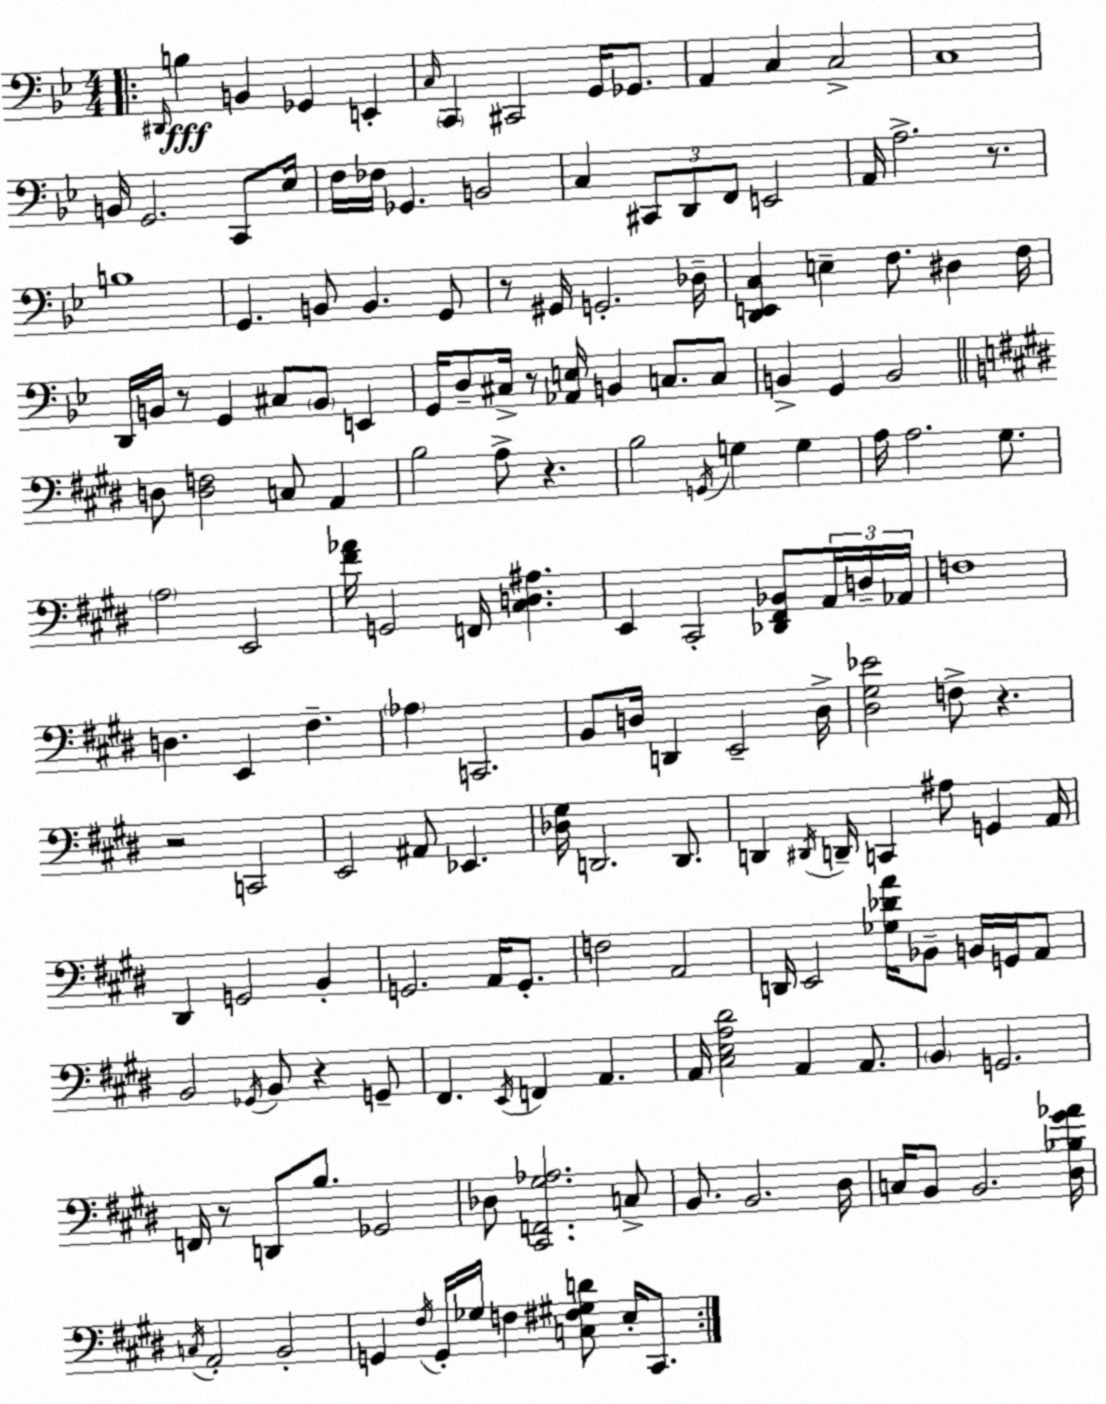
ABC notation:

X:1
T:
M:4/4
L:1/8
K:Gm clef=bass
|: {^D,,/2} !fff!=B,2 =B,,2 _G,,2 .=E,,2 | {C,/2} C,,2 ^C,,4 G,,/2 _G,,3/2 | A,,2 C,2 !accent!C,4 | C,8 |
=B,,/2 G,,6 C,, E,/2 | F,/2 _F,/2 _G,,3 =B,,4 | C,2 (3^C,, D,, F,, =E,,4 | A,,/2 !accent!A,6 z3/2 |
=B,8 | G,,3 =B,, =B,,3 G,, | z ^G,,/2 .=G,,6 !tenuto!_D,/2 | [D,,=E,,C,]2 !tenuto!=E,2 F,3/2 ^D,2 F,/2 |
D,,/2 =B,,/2 z G,,2 ^C, =B,, =E,,2 | G,,/2 !tenuto!D, !accent!^C,/2 z [_A,,=E,]/2 =B,,2 =C,3/2 =C, | !accent!=B,,2 G,,2 =B,,4 ||
K:E clef=bass
=D, [=D,=F,]4 =C, A,,2 | B,4 !accent!A, z3 | B,4 {/=G,,/2} =G,2 =G,2 | A,/2 A,6 G,3/2 |
A,4 E,,4 | [F_A]/2 =G,,4 =F,,/2 [C,=D,^A,]3 | E,,2 .C,,4 [_D,,F,,_B,,] (3A,,/2 !tenuto!=D,/2 _A,,/2 | =F,8 |
=D,3 E,,2 !tenuto!F,3 | _A,2 =C,,6 | B,, =D,/2 =D,,2 !tenuto!E,,4 !accent!=D,/2 | [D,G,_E]4 !accent!=F, z3 |
z4 =C,,4 | E,,4 ^A,, _E,,3 | [_D,G,]/2 =D,,6 =D,,3/2 | =D,,2 {/^D,,/2} !tenuto!=D,,/2 =C,,2 ^A, =G,,2 =A,,/2 |
D,,2 =G,,4 .B,,2 | =G,,6 A,,/2 .=G,,3/2 | =F,4 A,,4 | =D,,/2 E,,4 [_G,_DA]/2 !tenuto!_B,, =B,,/2 =G,,/2 A,, |
B,,4 {/_G,,/2} B,, z2 !tenuto!=G,, | F,,3 {/E,,/2} =F,,2 A,,3 | A,,/2 [C,E,A,D]4 A,,2 A,,3/2 | B,,2 =G,,6 |
=F,,/2 z =D,, B,3/2 _G,,4 | _D, [C,,=F,,G,_A,]6 !accent!=C, | B,,3/2 B,,6 D,/2 | =C,/2 B,, B,,6 [D,_B,G_A]/2 |
{/=C,/2} .A,,4 .B,,4 | =G,,2 {/F,/2} .=G,,/2 _G,/2 =F,2 [=C,^F,^G,=D] .E,/2 ^C,,3/2 :|